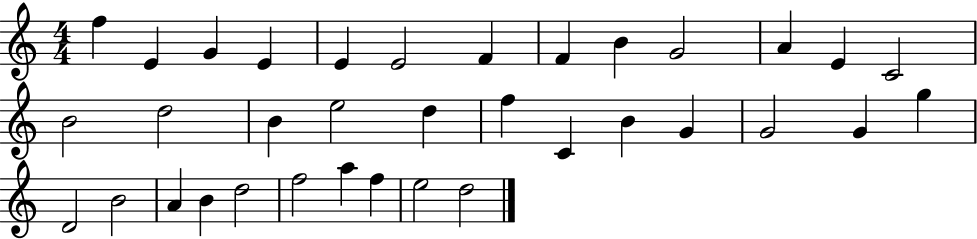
X:1
T:
M:4/4
L:1/8
K:C
f2 E2 G2 E2 | E2 E4 F2 | F2 B2 G4 | A2 E2 C4 |
B4 d4 | B2 e4 d2 | f2 C2 B2 G2 | G4 G2 g2 |
D4 B4 | A2 B2 d4 | f4 a2 f2 | e4 d4 |]